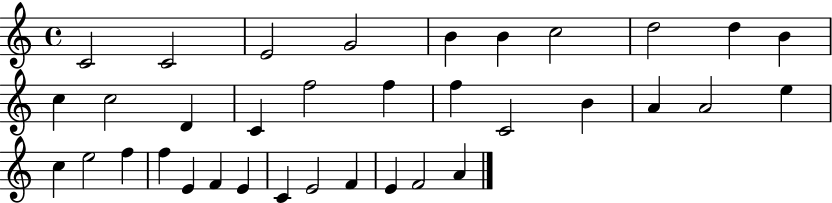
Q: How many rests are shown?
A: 0